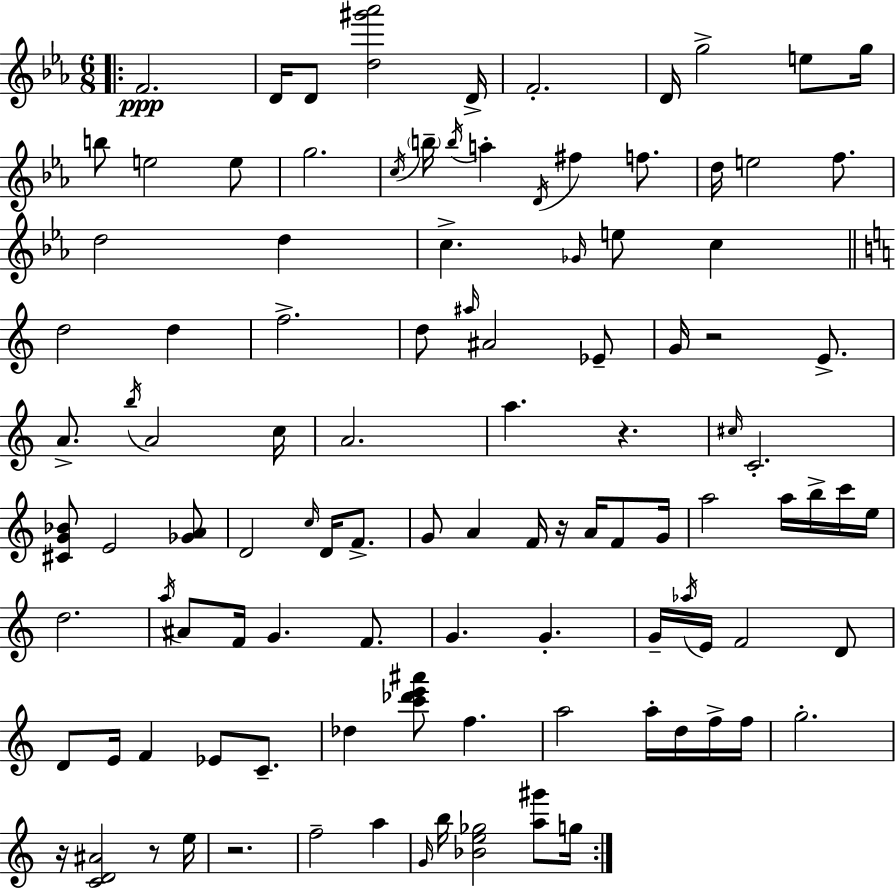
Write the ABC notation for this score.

X:1
T:
M:6/8
L:1/8
K:Eb
|: !ppp!F6 | D/2 D [d^g'a']4 !accent!D/2 | .F6 | D/2 !accent!g4 =e g/2 |
=b =e4 =e | g6 | {/c/2} !tenuto!=b/2 {/=b/2} .=a2 {/D/2} ^f2 =f3/2 | d/2 =e4 f3/2 |
d4 d2 | !accent!c3 {_G/2} =e c2 ||
K:Am
d4 d2 | !accent!f6 | d {^a/2} ^A4 !tenuto!_E | G/2 z4 !accent!E3/2 |
!accent!A3/2 {/b/2} A4 c/2 | A6 | a3 z3 | {^c/2} .=C6 |
[^CG_B] E4 [_GA] | D4 {c/2} D/2 !accent!F3/2 | G A2 F/2 z/2 A/2 F G/2 | a4 a/2 !accent!b/2 c'/2 e/2 |
d6 | {/a/2} ^A F/2 G3 F3/2 | G3 .G3 | !tenuto!G/2 {/_a/2} E/2 F4 D |
D E/2 F2 _E !tenuto!C3/2 | _d2 [c'_d'e'^a'] f3 | a4 .a/2 d/2 !accent!f/2 f/2 | .g6 |
z/2 [CD^A]4 z e/2 | z6 | !tenuto!f4 a2 | {G/2} b/2 [_Be_g]4 [a^g'] =g/2 :|